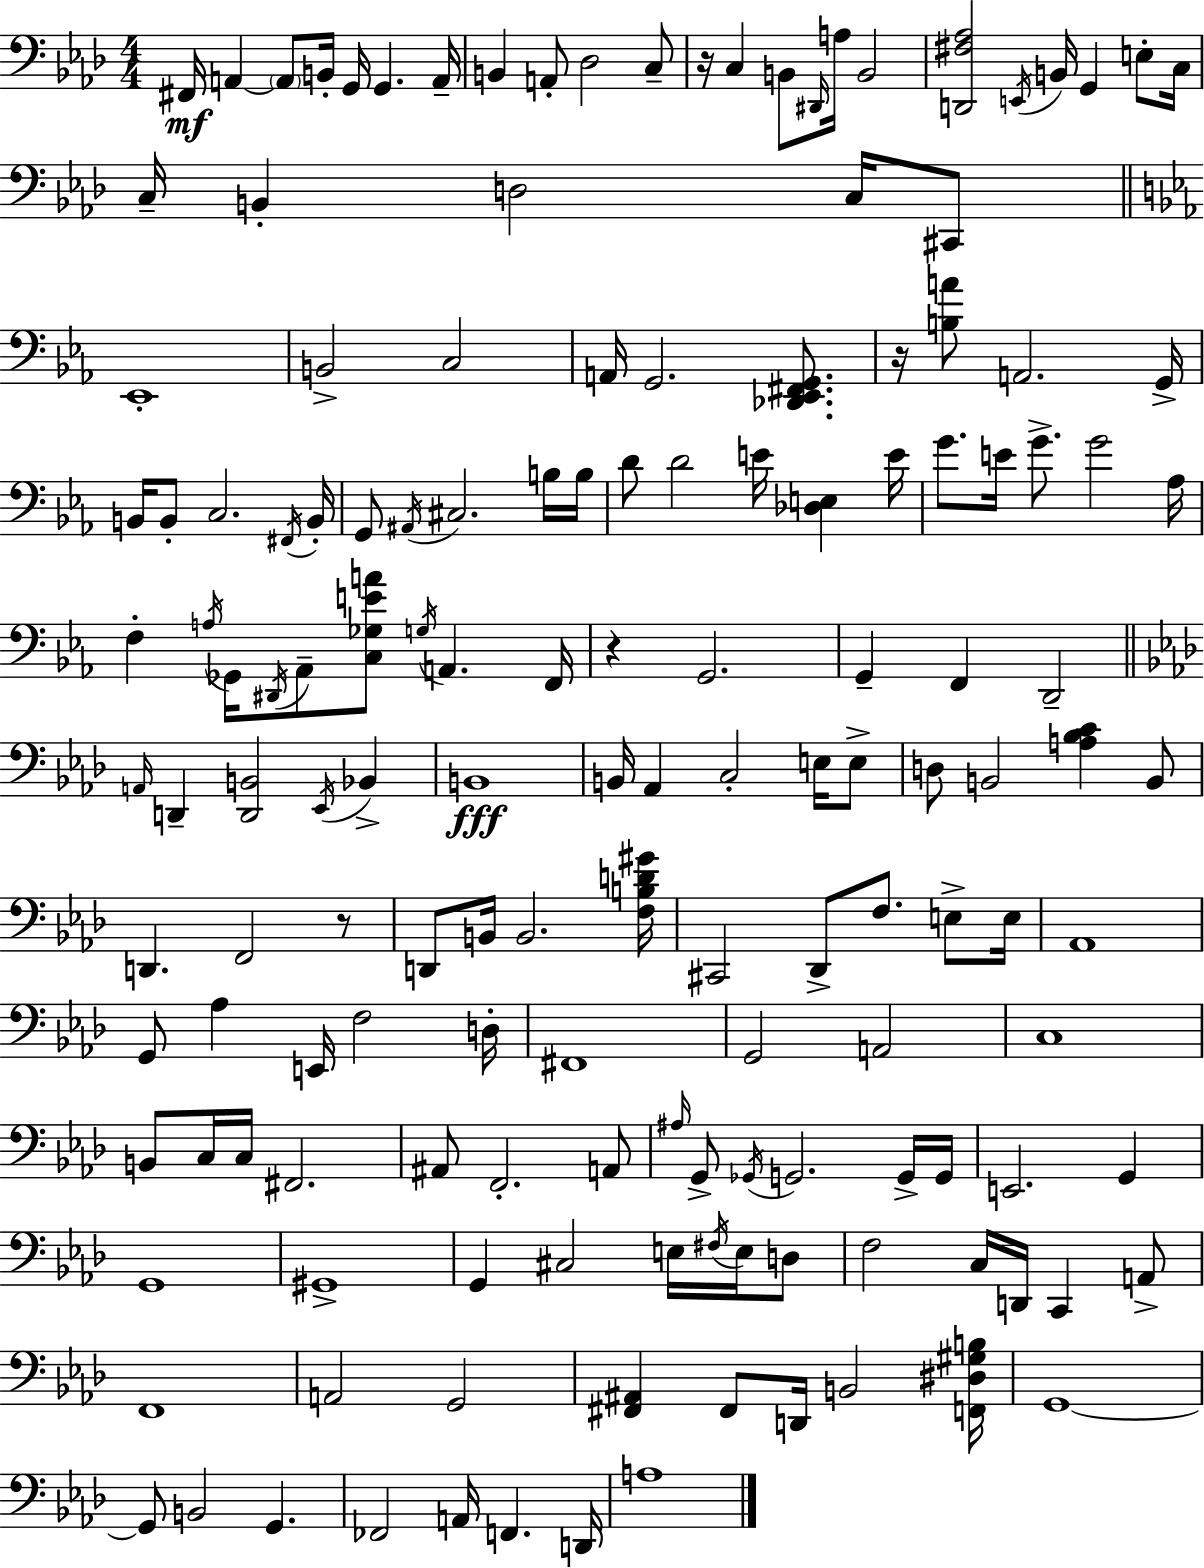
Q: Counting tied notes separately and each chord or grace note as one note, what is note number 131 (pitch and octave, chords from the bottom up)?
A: D2